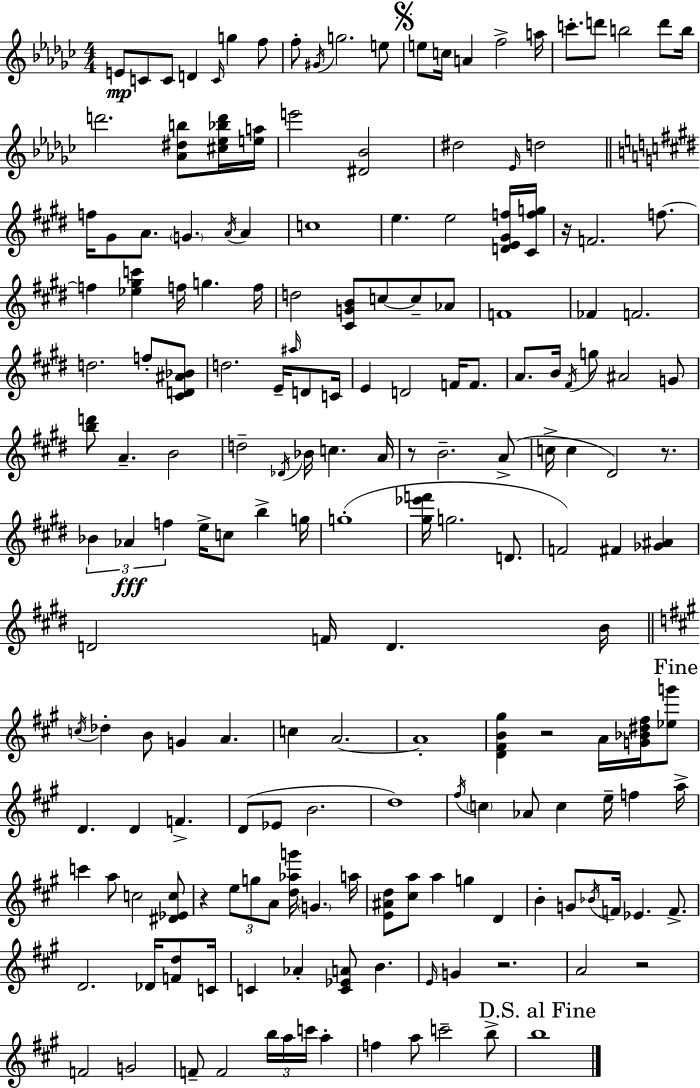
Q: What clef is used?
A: treble